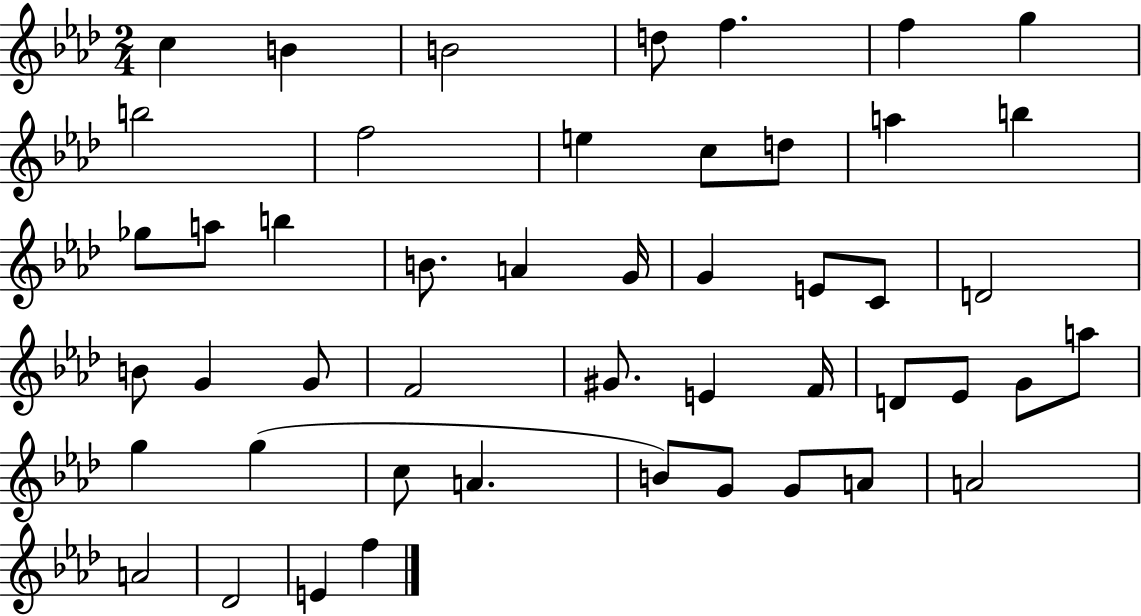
{
  \clef treble
  \numericTimeSignature
  \time 2/4
  \key aes \major
  c''4 b'4 | b'2 | d''8 f''4. | f''4 g''4 | \break b''2 | f''2 | e''4 c''8 d''8 | a''4 b''4 | \break ges''8 a''8 b''4 | b'8. a'4 g'16 | g'4 e'8 c'8 | d'2 | \break b'8 g'4 g'8 | f'2 | gis'8. e'4 f'16 | d'8 ees'8 g'8 a''8 | \break g''4 g''4( | c''8 a'4. | b'8) g'8 g'8 a'8 | a'2 | \break a'2 | des'2 | e'4 f''4 | \bar "|."
}